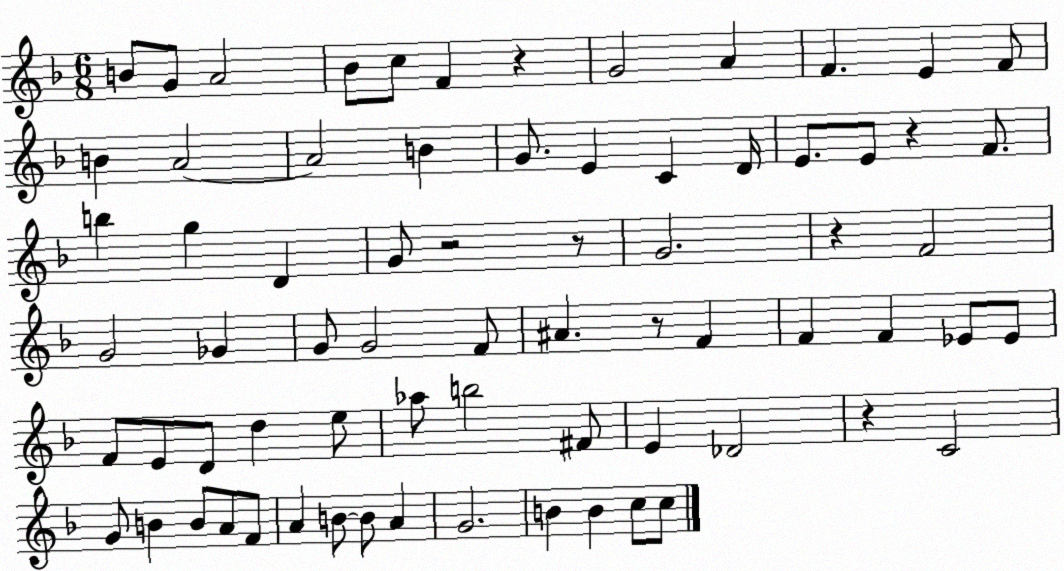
X:1
T:
M:6/8
L:1/8
K:F
=B G A4 | B c F2 z2 | G4 A2 | F3 E2 F |
=B2 A4- | A4 =B2 | G3/2 E2 C2 D/2 | E3/2 E z2 F3/2 |
=b2 g2 D2 | G z4 z | G6 | z2 F4 |
G4 _G2 | G G4 F | ^A3 z F2 | F2 F2 _E _E |
F E D d2 e | _a =b4 ^F | E2 _D4 | z2 C4 |
G =B2 =B A F | A2 =B- =B A2 | G6 | =B2 =B2 c c |]